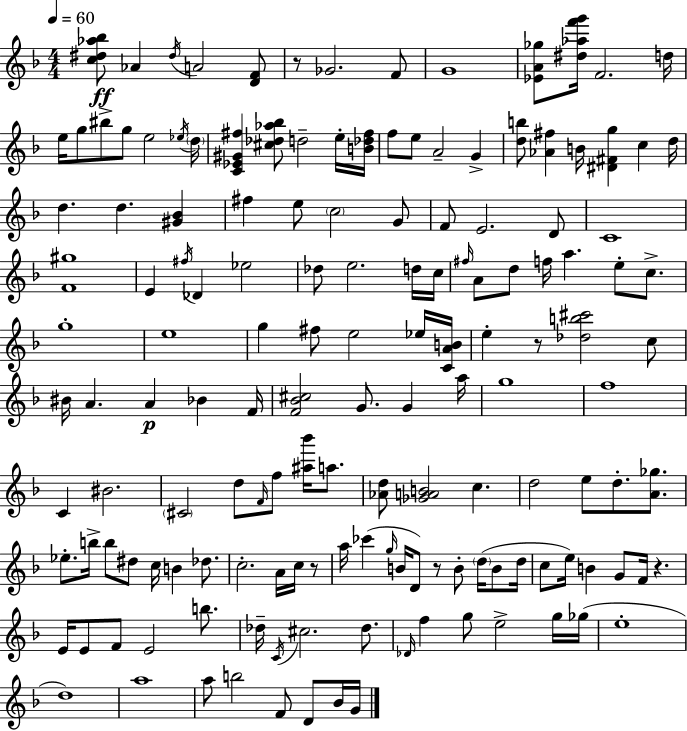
{
  \clef treble
  \numericTimeSignature
  \time 4/4
  \key d \minor
  \tempo 4 = 60
  <c'' dis'' aes'' bes''>8\ff aes'4 \acciaccatura { dis''16 } a'2 <d' f'>8 | r8 ges'2. f'8 | g'1 | <ees' a' ges''>8 <dis'' aes'' f''' g'''>16 f'2. d''16 | \break e''16 g''8 bis''8-> g''8 e''2 \acciaccatura { ees''16 } \parenthesize d''16 | <c' ees' gis' fis''>4 <cis'' des'' aes'' bes''>8 d''2-- e''16-. <b' des'' fis''>16 | f''8 e''8 a'2-- g'4-> | <d'' b''>8 <aes' fis''>4 b'16 <dis' fis' g''>4 c''4 d''16 | \break d''4. d''4. <gis' bes'>4 | fis''4 e''8 \parenthesize c''2 g'8 | f'8 e'2. d'8 | c'1 | \break <f' gis''>1 | e'4 \acciaccatura { fis''16 } des'4 ees''2 | des''8 e''2. d''16 c''16 | \grace { fis''16 } a'8 d''8 f''16 a''4. e''8-. c''8.-> | \break g''1-. | e''1 | g''4 fis''8 e''2 ees''16 <c' a' b'>16 | e''4-. r8 <des'' b'' cis'''>2 c''8 | \break bis'16 a'4. a'4\p bes'4 f'16 | <f' bes' cis''>2 g'8. g'4 a''16 | g''1 | f''1 | \break c'4 bis'2. | \parenthesize cis'2 d''8 \grace { f'16 } f''8 <ais'' bes'''>16 a''8. | <aes' d''>8 <ges' a' b'>2 c''4. | d''2 e''8 d''8.-. <a' ges''>8. | \break ees''8.-. b''16-> b''8 dis''8 c''16 b'4 des''8. | c''2.-. a'16 c''16 r8 | a''16 ces'''4( \grace { g''16 } b'16 d'8) r8 b'8-. \parenthesize d''16( b'8 d''16 | c''8 e''16) b'4 g'8 f'16 r4. | \break e'16 e'8 f'8 e'2 b''8. | des''16-- \acciaccatura { c'16 } cis''2. des''8. | \grace { des'16 } f''4 g''8 e''2-> g''16 ges''16( | e''1-. | \break d''1) | a''1 | a''8 b''2 f'8 d'8 bes'16 g'16 | \bar "|."
}